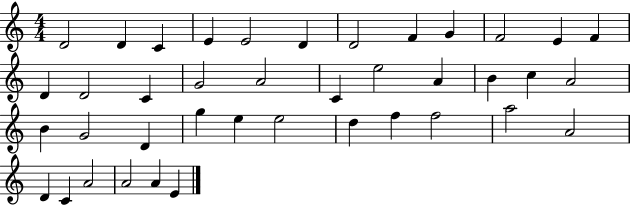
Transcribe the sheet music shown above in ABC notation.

X:1
T:
M:4/4
L:1/8
K:C
D4 D2 C2 | E2 E4 D2 | D4 F2 G2 | F4 E2 F2 |
D2 D4 C2 | G4 A4 | C2 e4 A2 | B2 c2 A4 |
B2 G4 D2 | g2 e2 e4 | d2 f2 f4 | a4 A4 |
D2 C2 A4 | A4 A2 E2 |]